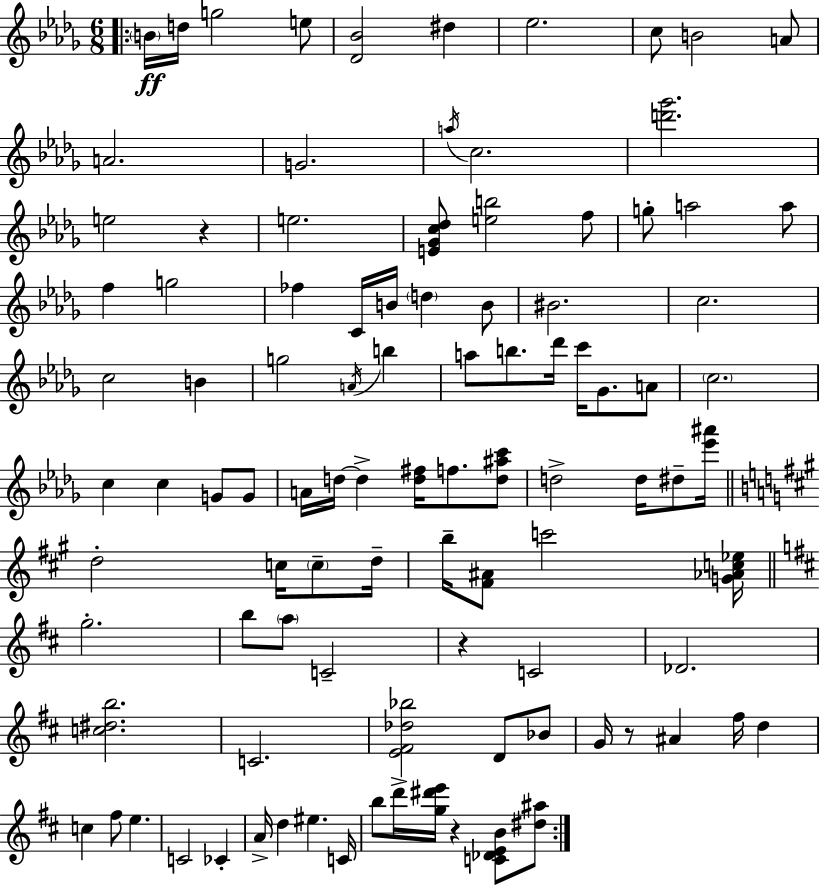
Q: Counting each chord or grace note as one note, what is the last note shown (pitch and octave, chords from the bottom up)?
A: [D#5,A#5]